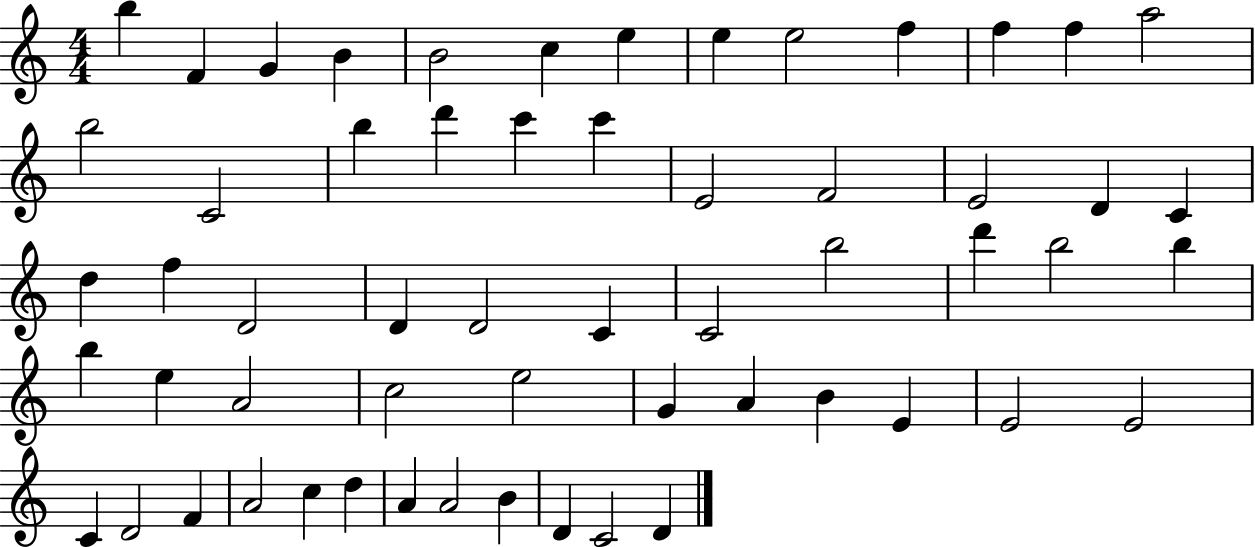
B5/q F4/q G4/q B4/q B4/h C5/q E5/q E5/q E5/h F5/q F5/q F5/q A5/h B5/h C4/h B5/q D6/q C6/q C6/q E4/h F4/h E4/h D4/q C4/q D5/q F5/q D4/h D4/q D4/h C4/q C4/h B5/h D6/q B5/h B5/q B5/q E5/q A4/h C5/h E5/h G4/q A4/q B4/q E4/q E4/h E4/h C4/q D4/h F4/q A4/h C5/q D5/q A4/q A4/h B4/q D4/q C4/h D4/q